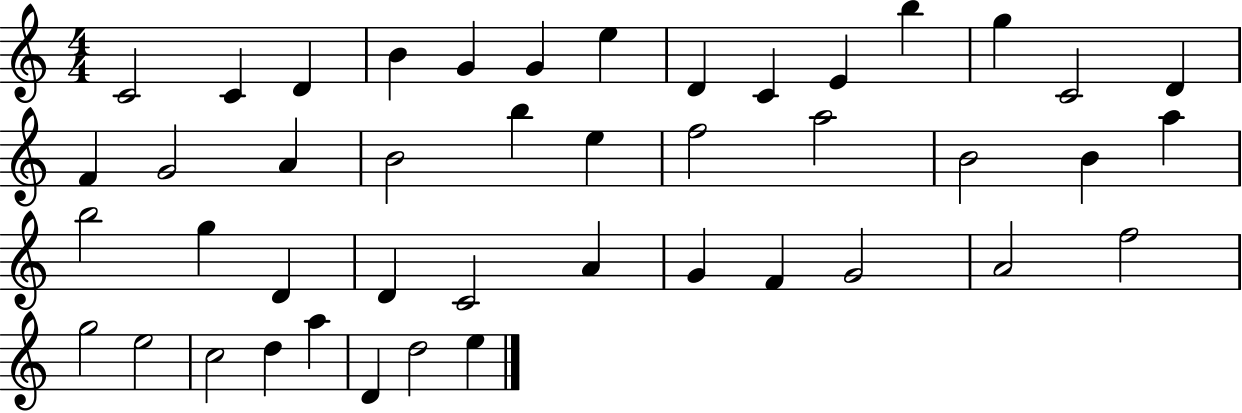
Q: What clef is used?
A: treble